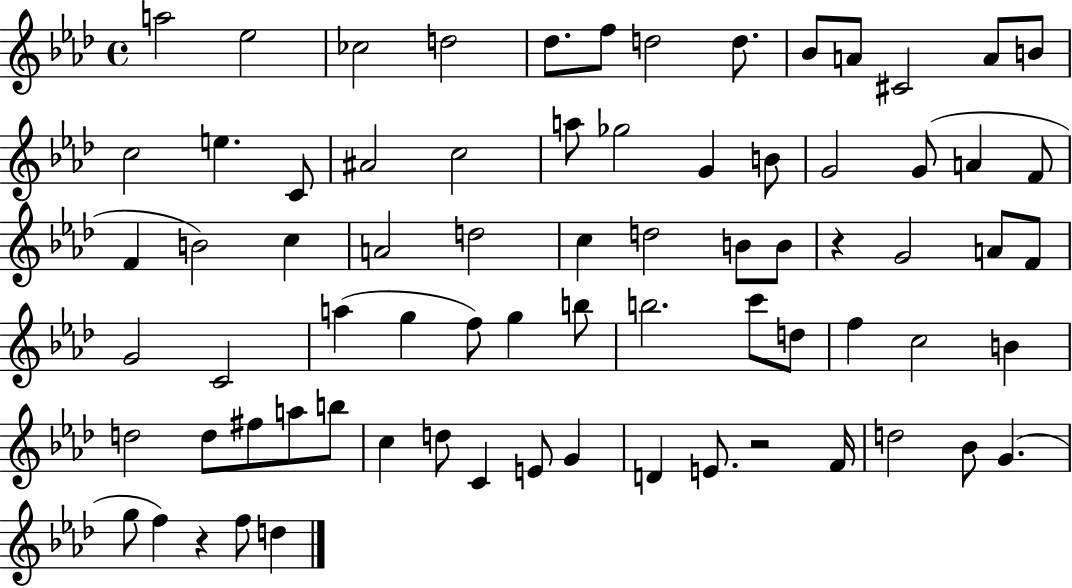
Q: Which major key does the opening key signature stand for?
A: Ab major